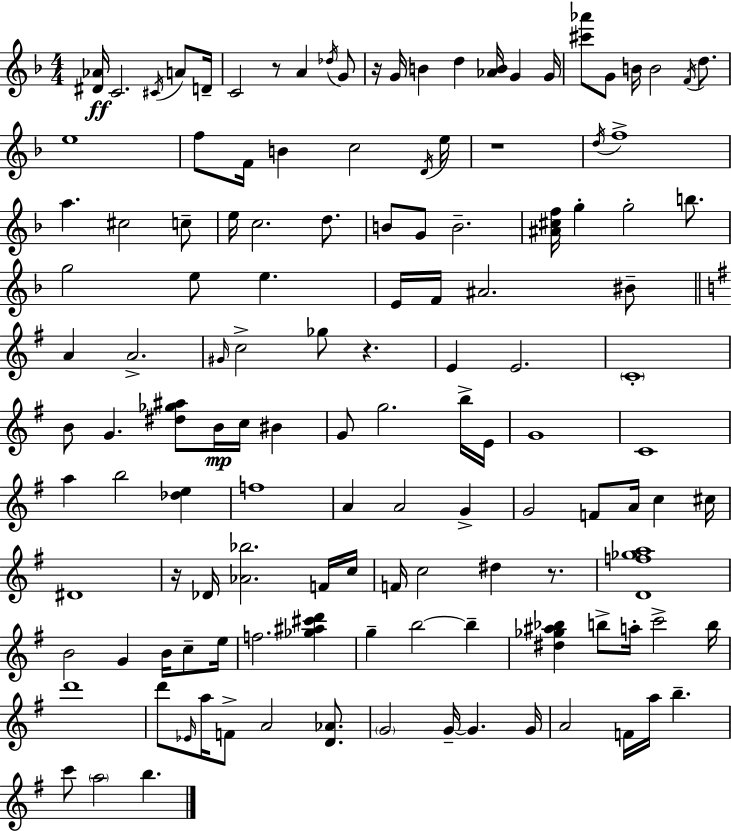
X:1
T:
M:4/4
L:1/8
K:Dm
!ff![^D_A]/2 C6 {/^C/2} =A !tenuto!=D/2 | C4 z A2 {/_d/2} G | z/2 G/2 =B2 d2 [_A=B]/2 G2 G/2 | [^c'_a'] G =B/2 =B4 {/F/2} d3/2 |
e8 | f F/2 =B2 c4 {/D/2} e/2 | z8 | {/d/2} !accent!f8 |
a3 ^c4 !tenuto!=c | e/2 c6 d3/2 | =B G !tenuto!=B6 | [^A^cf]/2 .g2 .g4 =b3/2 |
g4 e e3 | E/2 F/2 ^A6 !tenuto!^B ||
K:G
A2 !accent!A6 | {^G/2} !accent!c4 _g z3 | E2 E6 | .C8 |
B G3 [^d_g^a] !mp!B/2 c/2 ^B2 | G g6 !accent!b/2 E/2 | G8 | C8 |
a2 b4 [_de]2 | =f8 | A2 A4 !accent!G2 | G4 =F A/2 c2 ^c/2 |
^D8 | z/2 _D/2 [_A_b]6 =F/2 c/2 | =F/2 c4 ^d2 z3/2 | [D=f_ga]8 |
B4 G2 B/2 !tenuto!c e/2 | =f6 [_g^a^c'd']2 | !tenuto!g2 b4- !tenuto!b2 | [^d_g^a_b]2 !accent!=b .=a/2 !accent!c'4 =b/2 |
d'8 | d' {_E/2} a/2 !accent!=F A4 [D_A]3/2 | G4 !tenuto!G/2- G3 G/2 | A4 =F/2 a/2 !tenuto!b3 |
c' a4 b3 |]